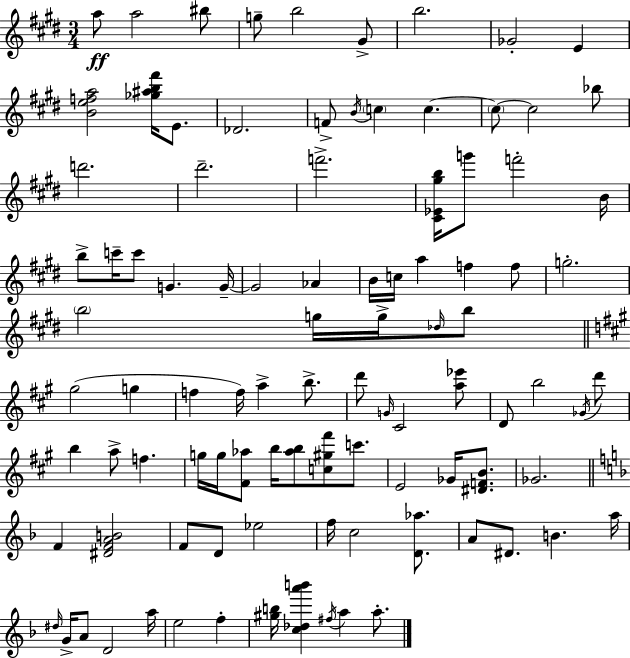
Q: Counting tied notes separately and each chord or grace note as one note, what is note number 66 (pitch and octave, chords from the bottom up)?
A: B5